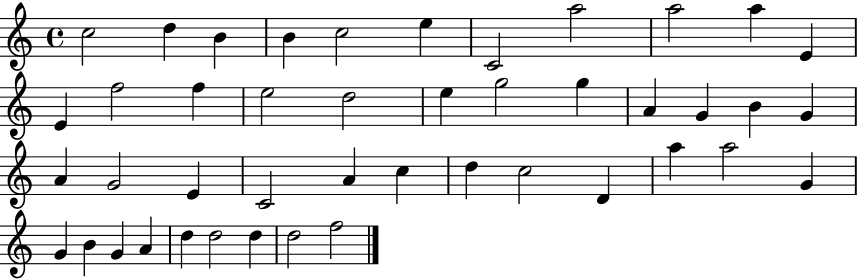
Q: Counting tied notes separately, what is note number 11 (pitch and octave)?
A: E4